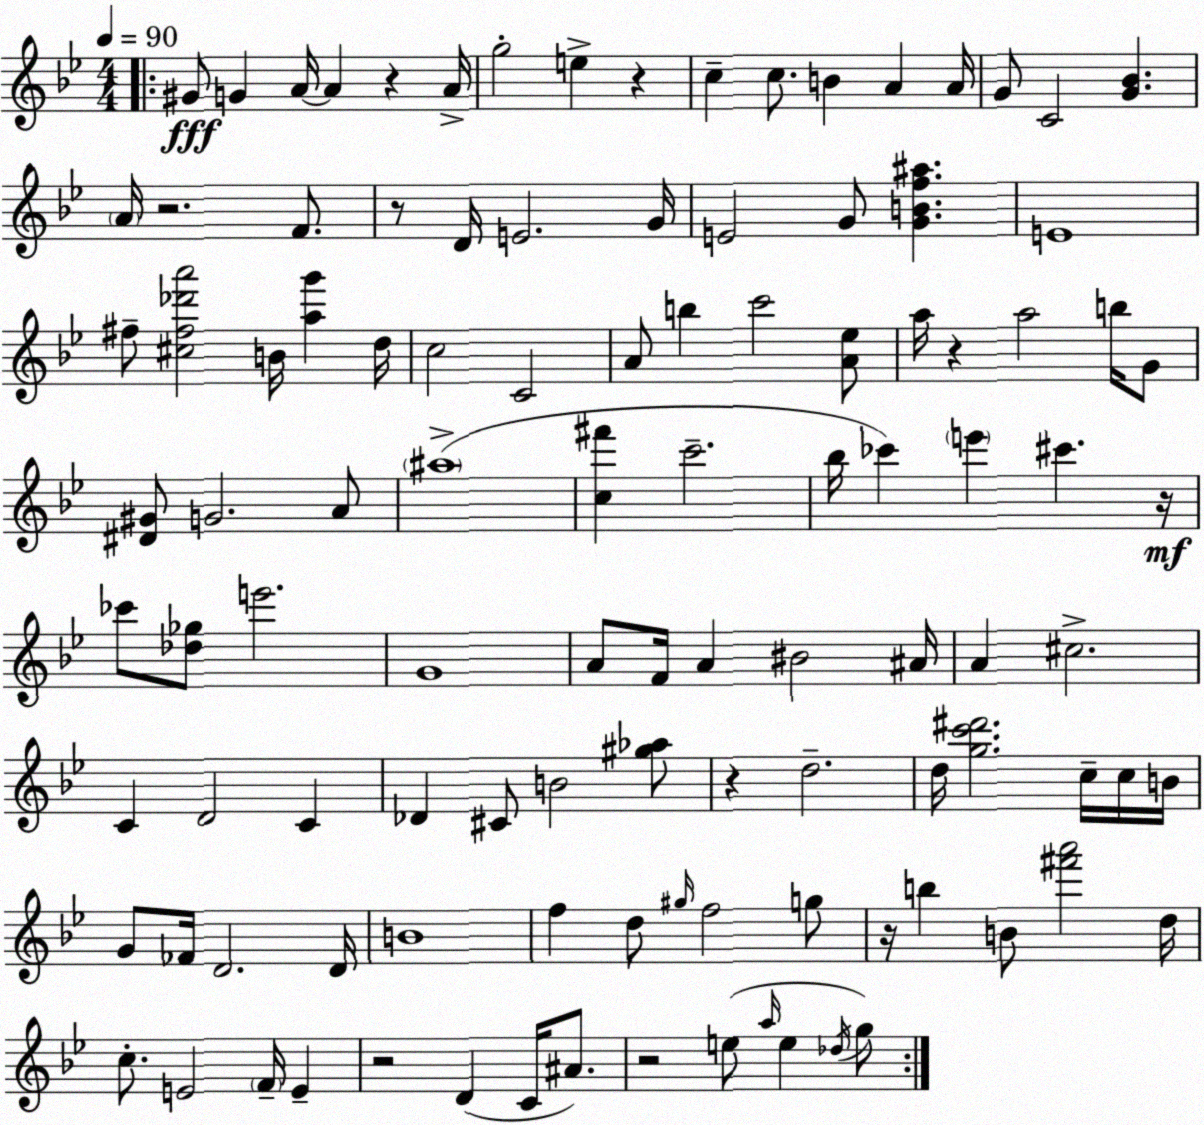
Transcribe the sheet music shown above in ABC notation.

X:1
T:
M:4/4
L:1/8
Q:1/4=90
K:Gm
|: !fff!^G =G2 A/2- A2 z2 !accent!A/2 | .g4 !accent!=e2 z2 | !tenuto!c2 c3/2 =B2 A2 A/2 | G C4 [GB]3 |
A/2 z6 F3/2 | z D/2 =E6 G/2 | =E4 G [G=Bf^a]3 | =E8 |
!tenuto!^f [^c^f_d'a']4 =B/2 [ag']2 =d/2 | c4 C4 | A =b2 c'4 [Ae] | a/2 z2 a4 =b/2 G |
[^D^G] =G6 A | (!accent!^a8 | [c^f']2 !tenuto!c'6 | b/2 _c'2) =e'2 ^c'3 !mf!z/2 |
_c' [_d_g] =e'6 | G8 | A F/2 A2 ^B4 ^A/2 | A2 !accent!^c6 |
C2 D4 C2 | _D2 ^C =B4 [^g_a] | z2 !tenuto!d6 | d/2 [gc'^d']6 !tenuto!c/2 c/2 =B/2 |
G _F/2 D6 D/2 | =B8 | f2 d {^g/2} f4 =g | z/2 =b2 =B [^f'a']4 d/2 |
.c3/2 =E4 !tenuto!F/2 !tenuto!=E2 | z4 (D2 C/2 ^A3/2) | z4 (=e {a/2} =e2 {/_d/2} g) :|